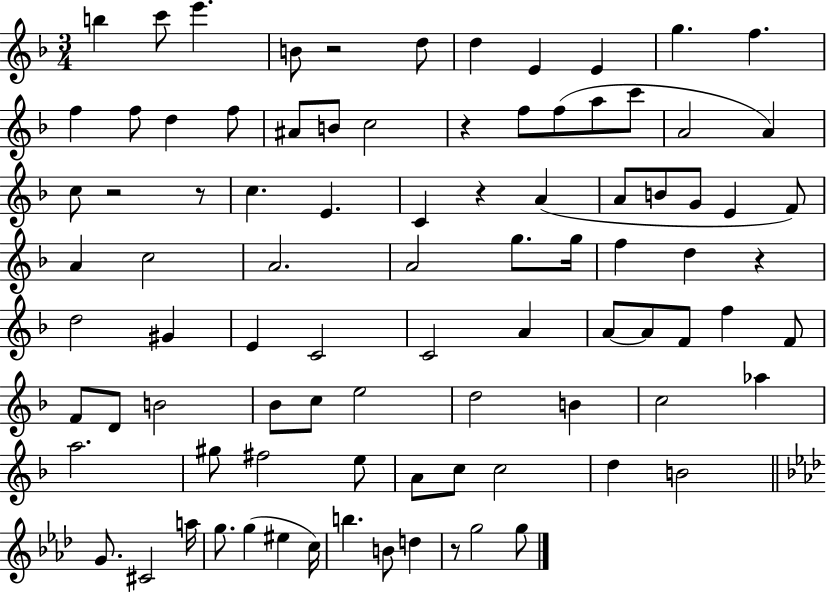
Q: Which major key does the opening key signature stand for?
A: F major